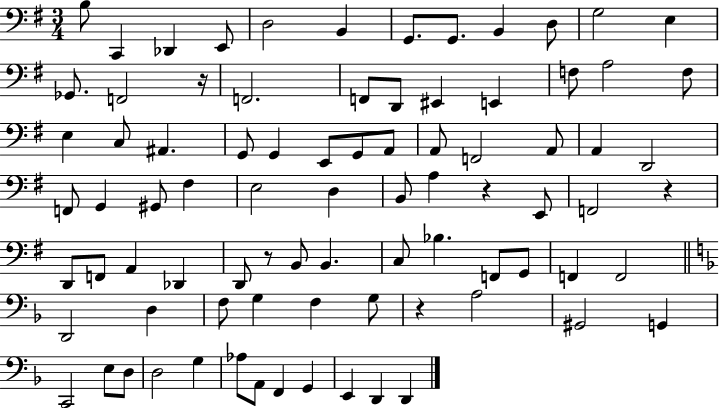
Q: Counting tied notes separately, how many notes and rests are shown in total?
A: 84